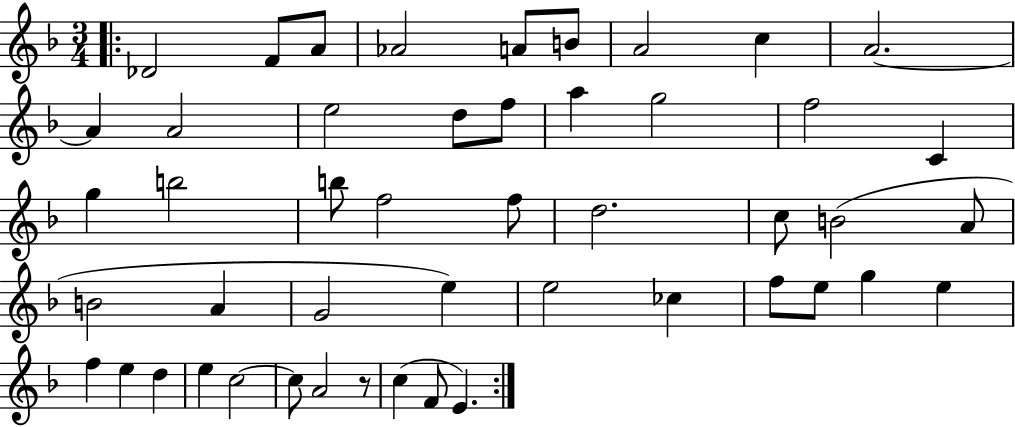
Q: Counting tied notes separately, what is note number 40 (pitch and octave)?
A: D5